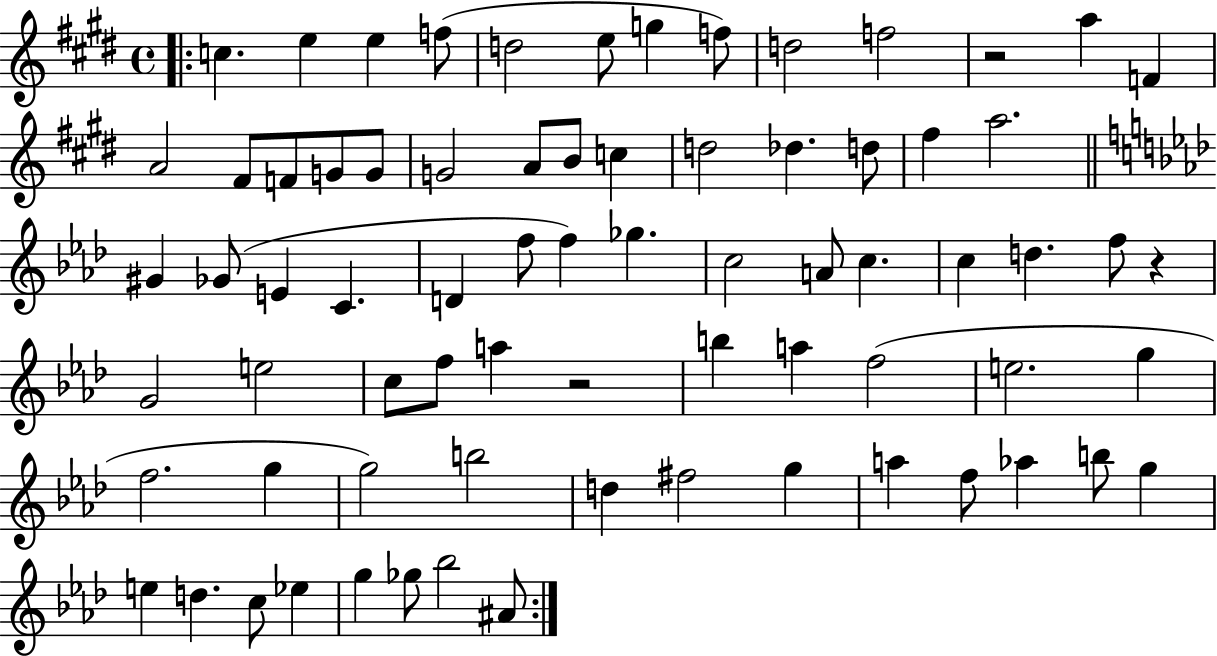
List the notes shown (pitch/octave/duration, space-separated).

C5/q. E5/q E5/q F5/e D5/h E5/e G5/q F5/e D5/h F5/h R/h A5/q F4/q A4/h F#4/e F4/e G4/e G4/e G4/h A4/e B4/e C5/q D5/h Db5/q. D5/e F#5/q A5/h. G#4/q Gb4/e E4/q C4/q. D4/q F5/e F5/q Gb5/q. C5/h A4/e C5/q. C5/q D5/q. F5/e R/q G4/h E5/h C5/e F5/e A5/q R/h B5/q A5/q F5/h E5/h. G5/q F5/h. G5/q G5/h B5/h D5/q F#5/h G5/q A5/q F5/e Ab5/q B5/e G5/q E5/q D5/q. C5/e Eb5/q G5/q Gb5/e Bb5/h A#4/e